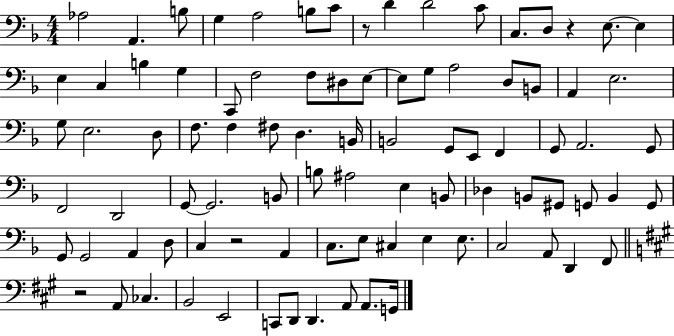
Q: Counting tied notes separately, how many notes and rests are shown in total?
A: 89